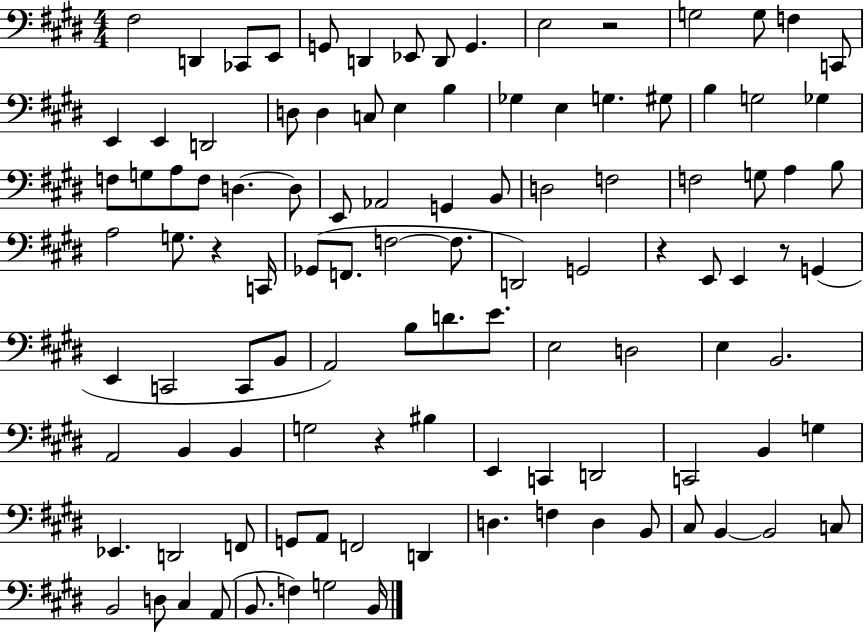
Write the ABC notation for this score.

X:1
T:
M:4/4
L:1/8
K:E clef=bass
F,4 =D,,2 _C,, E,, | =G,, =D,,2 _E,, =D,, =G,,3 | E,4 z4 | =G,4 =G, =F,2 =C,, |
E,,2 E,,2 =D,,4 | =D, =D,2 =C, E,2 B,2 | _G,2 E,2 =G,3 ^G, | B,2 =G,4 _G,2 |
=F, =G, A, =F, =D,3- =D, | E,, _A,,4 =G,,2 B,, | =D,4 =F,4 | =F,4 =G, A,2 B, |
A,4 =G,3/2 z2 =C,,/2 | (_G,, =F,,3/2 =F,4- =F,3/2 | =D,,4) =G,,4 | z2 E,, E,,2 z (=G,,2 |
E,,2 =C,,4 =C,, B,, | A,,4) B, =D3/2 E3/2 | E,4 =D,4 | E,2 B,,6 |
A,,4 B,,2 B,,2 | =G,4 z2 ^B,2 | E,,2 =C,,2 =D,,4 | =C,,4 B,,2 =G,2 |
_E,,3 =D,,4 =F,, | =G,, A,, =F,,4 =D,,2 | =D,3 =F,2 =D,2 B,, | C, B,,2- B,,4 =C, |
B,,4 =D, C,2 (A,, | B,,3/2 =F,2) =G,4 B,,/2 |]